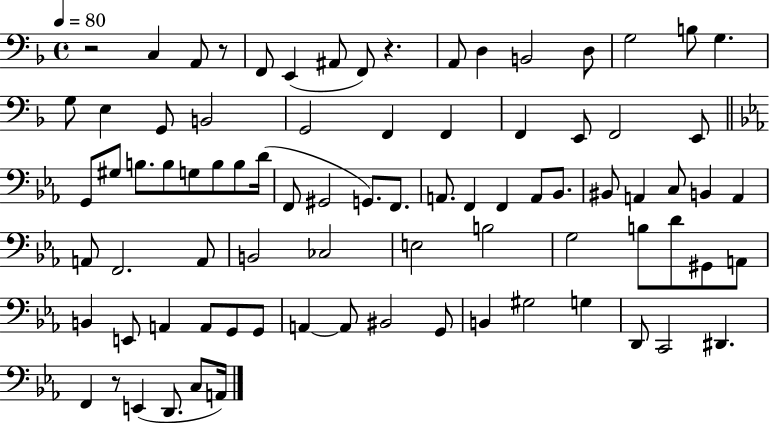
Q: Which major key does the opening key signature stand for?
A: F major